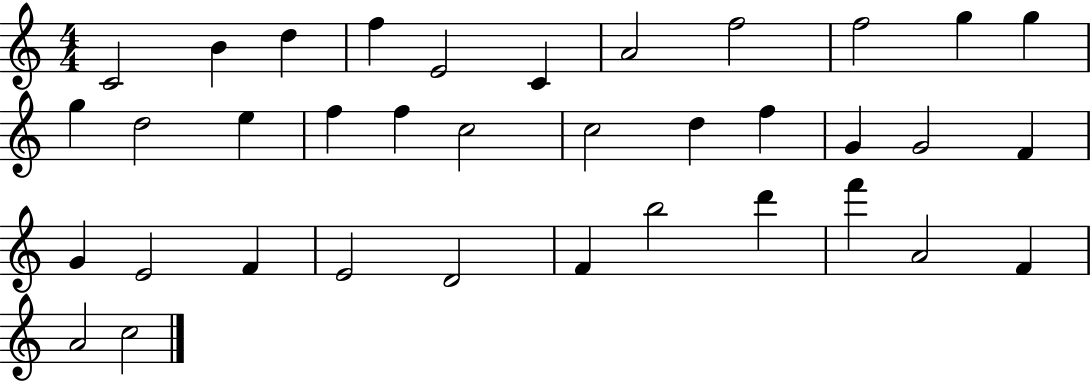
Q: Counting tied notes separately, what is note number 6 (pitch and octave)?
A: C4